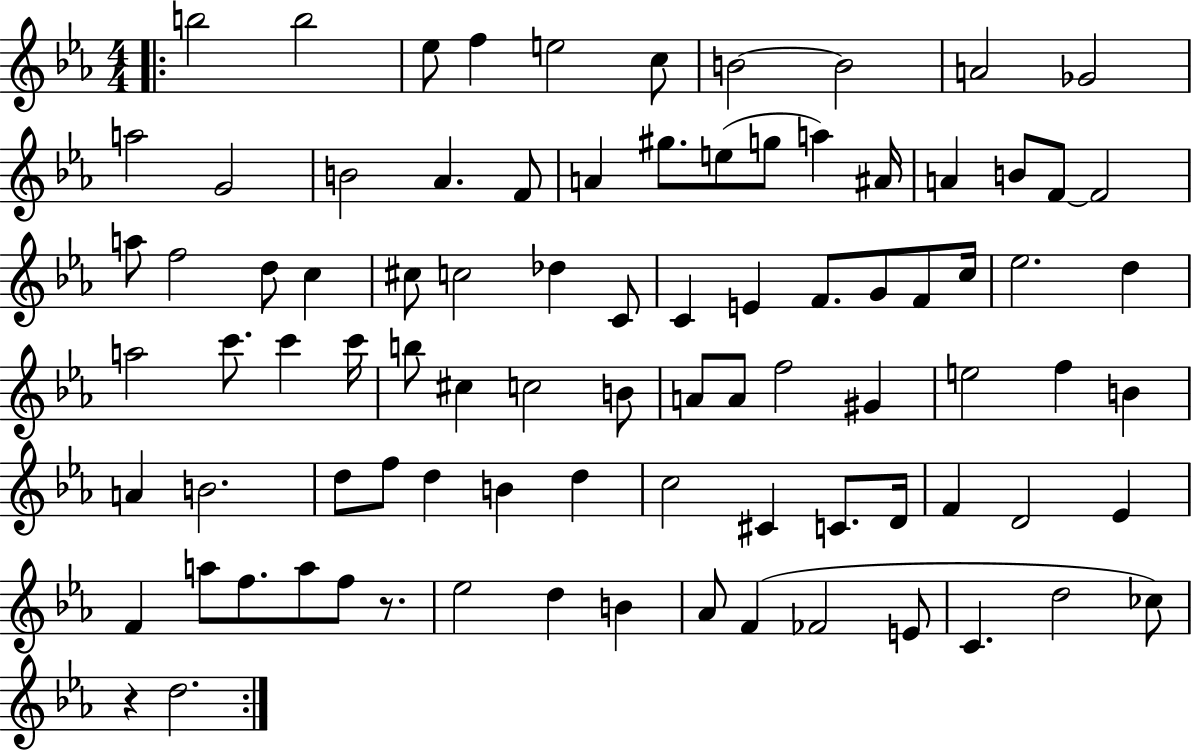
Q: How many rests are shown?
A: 2